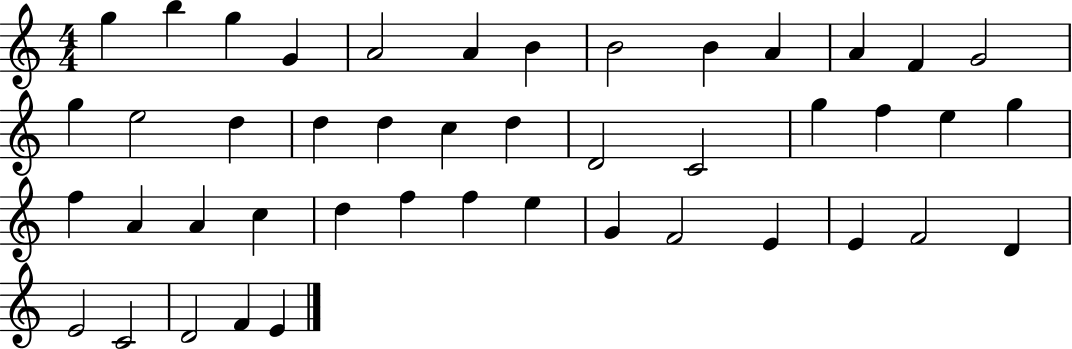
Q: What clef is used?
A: treble